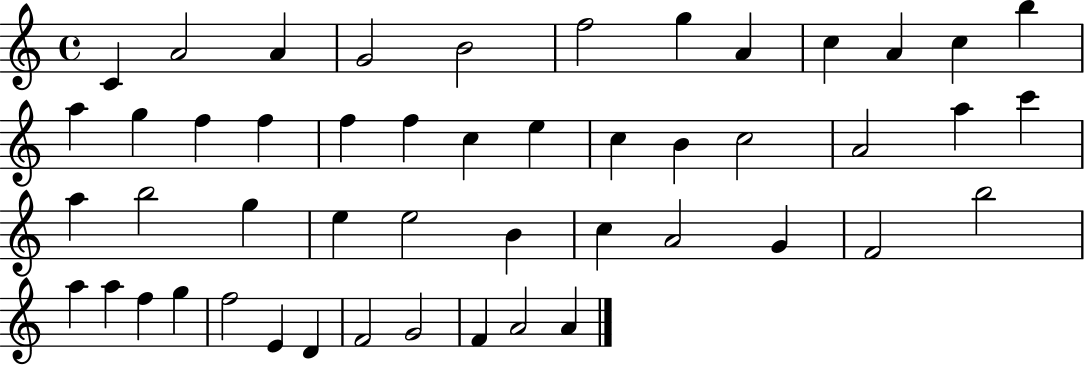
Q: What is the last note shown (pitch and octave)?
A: A4